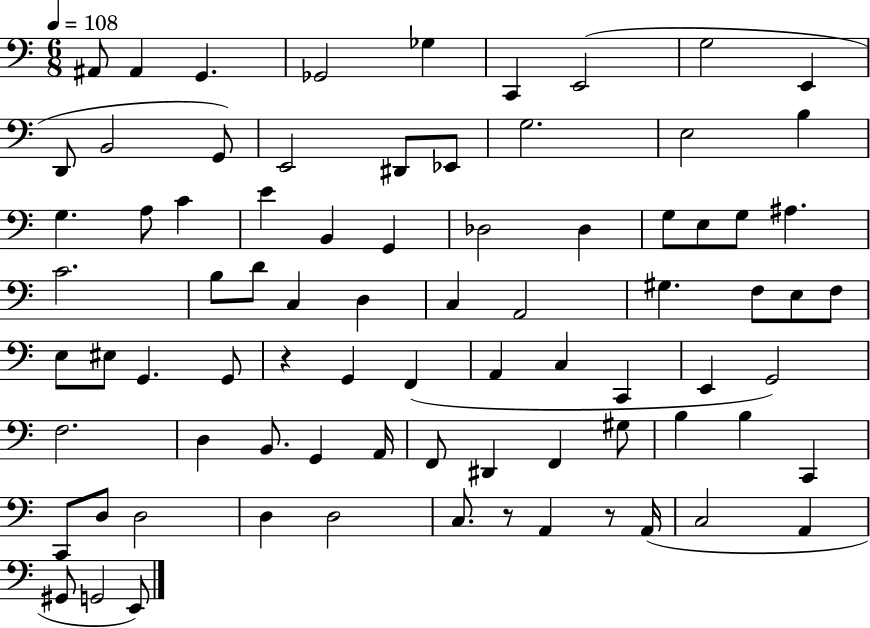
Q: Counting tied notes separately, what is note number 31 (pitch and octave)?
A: C4